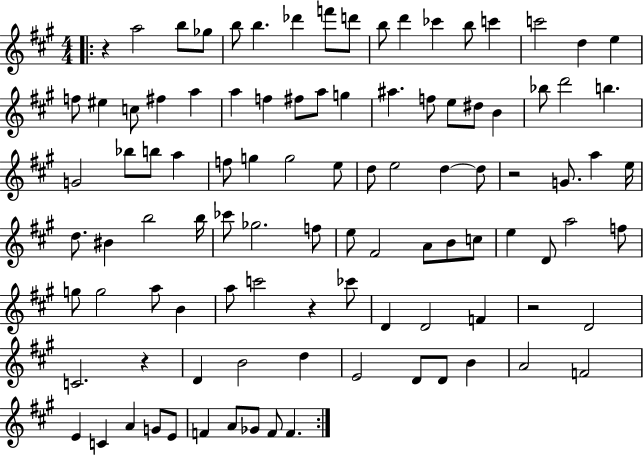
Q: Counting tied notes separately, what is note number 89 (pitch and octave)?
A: A4